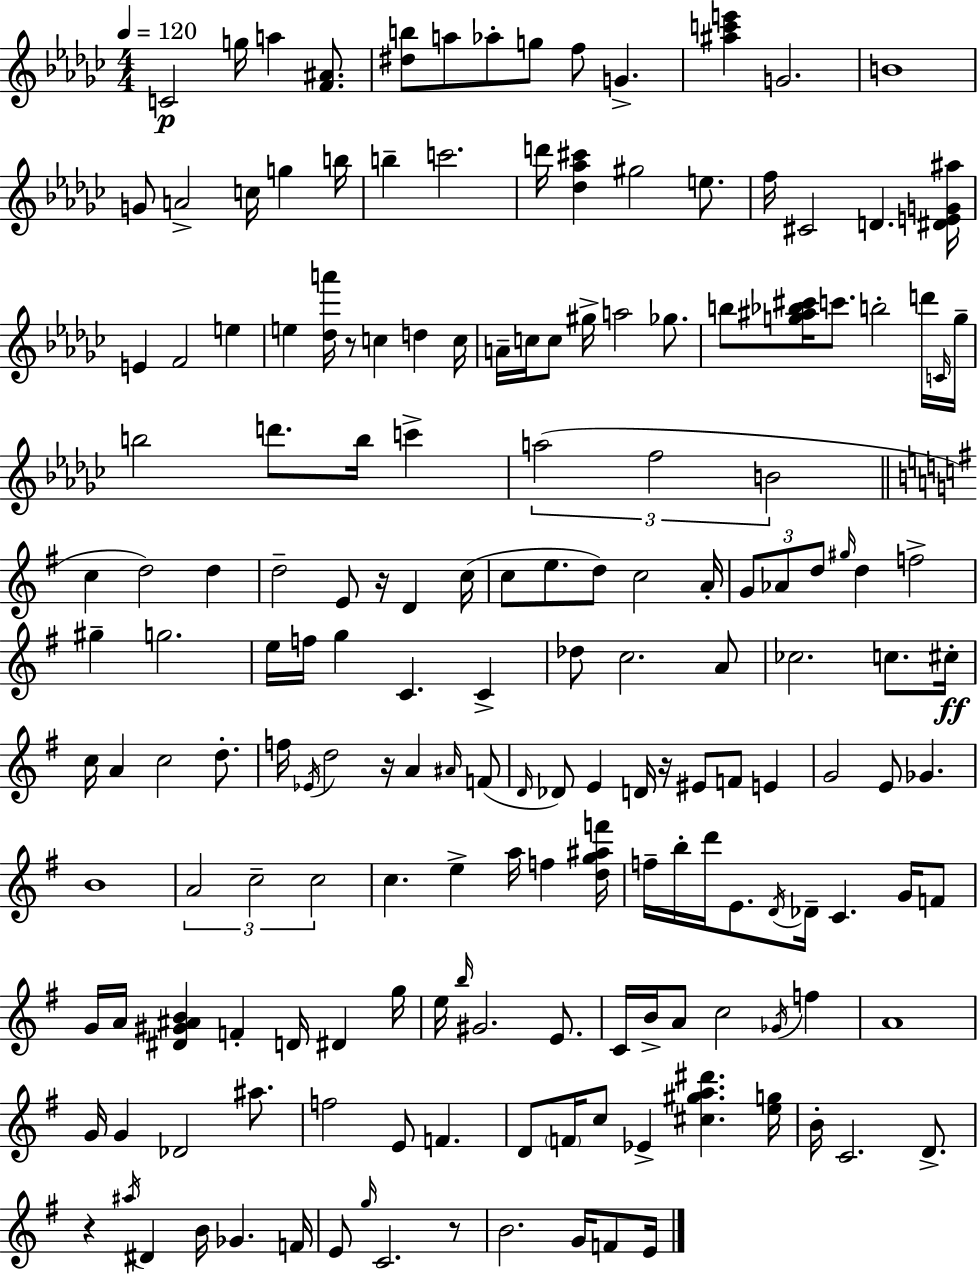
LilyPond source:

{
  \clef treble
  \numericTimeSignature
  \time 4/4
  \key ees \minor
  \tempo 4 = 120
  c'2\p g''16 a''4 <f' ais'>8. | <dis'' b''>8 a''8 aes''8-. g''8 f''8 g'4.-> | <ais'' c''' e'''>4 g'2. | b'1 | \break g'8 a'2-> c''16 g''4 b''16 | b''4-- c'''2. | d'''16 <des'' aes'' cis'''>4 gis''2 e''8. | f''16 cis'2 d'4. <dis' e' g' ais''>16 | \break e'4 f'2 e''4 | e''4 <des'' a'''>16 r8 c''4 d''4 c''16 | a'16-- c''16 c''8 gis''16-> a''2 ges''8. | b''8 <g'' ais'' bes'' cis'''>16 c'''8. b''2-. d'''16 \grace { c'16 } g''16-- | \break b''2 d'''8. b''16 c'''4-> | \tuplet 3/2 { a''2( f''2 b'2 } | \bar "||" \break \key e \minor c''4 d''2) d''4 | d''2-- e'8 r16 d'4 c''16( | c''8 e''8. d''8) c''2 a'16-. | \tuplet 3/2 { g'8 aes'8 d''8 } \grace { gis''16 } d''4 f''2-> | \break gis''4-- g''2. | e''16 f''16 g''4 c'4. c'4-> | des''8 c''2. a'8 | ces''2. c''8. cis''16-.\ff | \break c''16 a'4 c''2 d''8.-. | f''16 \acciaccatura { ees'16 } d''2 r16 a'4 \grace { ais'16 } f'8( | \grace { d'16 } des'8) e'4 d'16 r16 eis'8 f'8 e'4 | g'2 e'8 ges'4. | \break b'1 | \tuplet 3/2 { a'2 c''2-- c''2 } | c''4. e''4-> a''16 f''4 <d'' g'' ais'' f'''>16 | f''16-- b''16-. d'''16 e'8. \acciaccatura { d'16 } des'16-- c'4. g'16 f'8 | \break g'16 a'16 <dis' gis' ais' b'>4 f'4-. d'16 dis'4 g''16 | e''16 \grace { b''16 } gis'2. e'8. | c'16 b'16-> a'8 c''2 \acciaccatura { ges'16 } f''4 | a'1 | \break g'16 g'4 des'2 ais''8. | f''2 e'8 f'4. | d'8 \parenthesize f'16 c''8 ees'4-> <cis'' gis'' a'' dis'''>4. <e'' g''>16 | b'16-. c'2. d'8.-> | \break r4 \acciaccatura { ais''16 } dis'4 b'16 ges'4. f'16 | e'8 \grace { g''16 } c'2. r8 | b'2. g'16 f'8 e'16 | \bar "|."
}